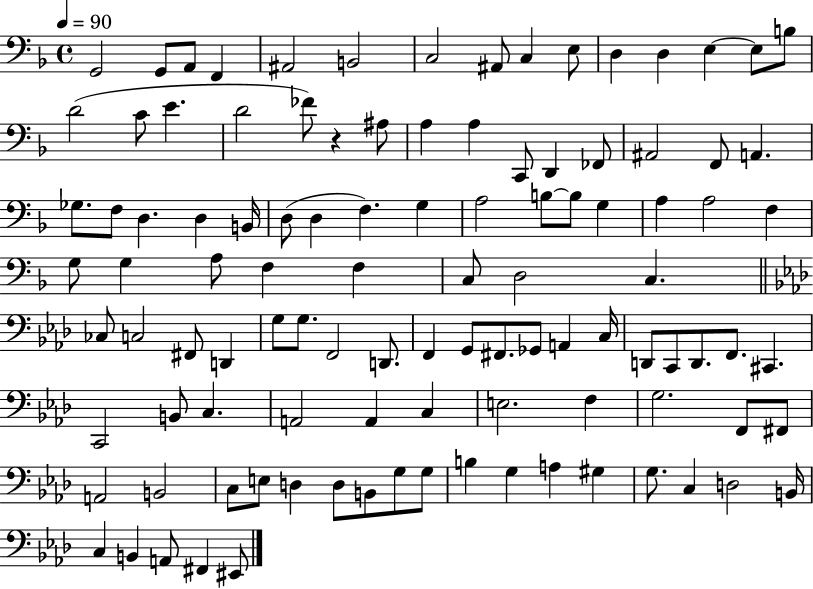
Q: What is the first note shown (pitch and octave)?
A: G2